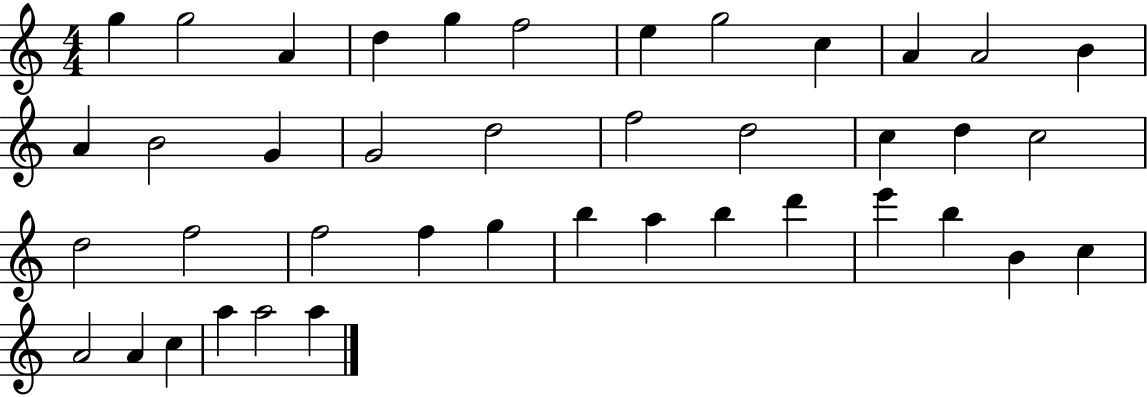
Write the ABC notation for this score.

X:1
T:
M:4/4
L:1/8
K:C
g2 g4 A2 | d2 g2 f4 | e2 g4 c2 | A2 A4 B2 |
A2 B4 G2 | G4 d4 | f4 d4 | c2 d2 c4 |
d4 f4 | f4 f2 g2 | b2 a2 b2 d'2 | e'2 b2 B2 c2 |
A4 A2 c2 | a2 a4 a2 |]